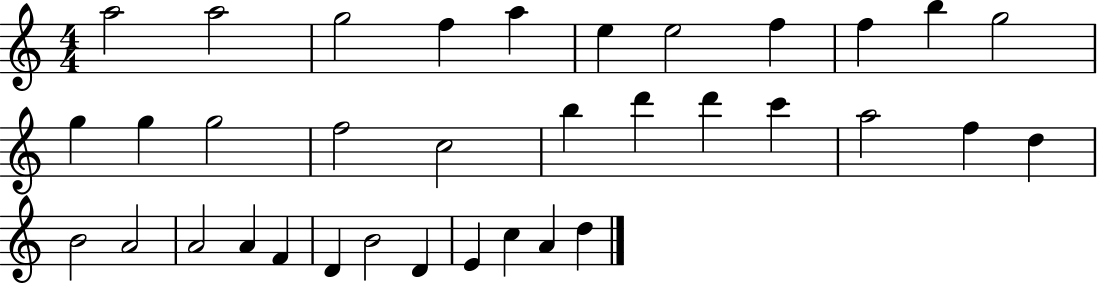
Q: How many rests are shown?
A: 0